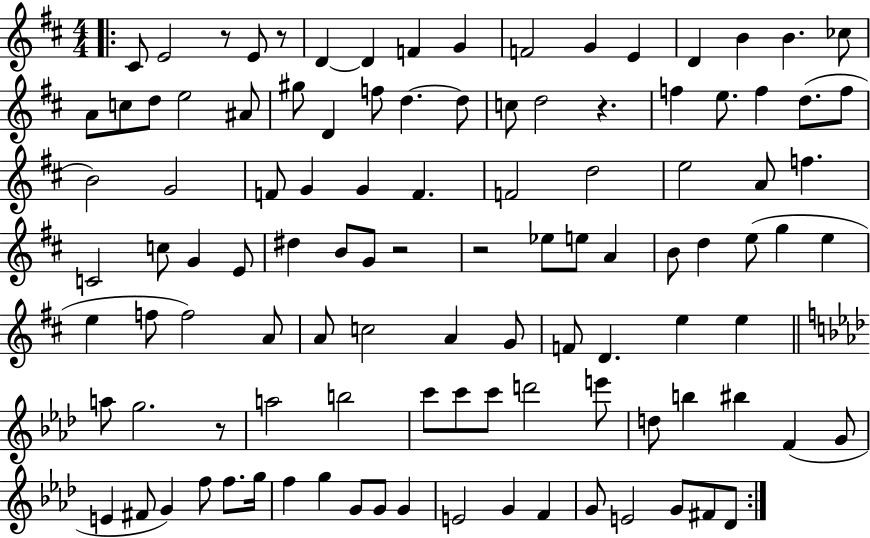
C#4/e E4/h R/e E4/e R/e D4/q D4/q F4/q G4/q F4/h G4/q E4/q D4/q B4/q B4/q. Cb5/e A4/e C5/e D5/e E5/h A#4/e G#5/e D4/q F5/e D5/q. D5/e C5/e D5/h R/q. F5/q E5/e. F5/q D5/e. F5/e B4/h G4/h F4/e G4/q G4/q F4/q. F4/h D5/h E5/h A4/e F5/q. C4/h C5/e G4/q E4/e D#5/q B4/e G4/e R/h R/h Eb5/e E5/e A4/q B4/e D5/q E5/e G5/q E5/q E5/q F5/e F5/h A4/e A4/e C5/h A4/q G4/e F4/e D4/q. E5/q E5/q A5/e G5/h. R/e A5/h B5/h C6/e C6/e C6/e D6/h E6/e D5/e B5/q B#5/q F4/q G4/e E4/q F#4/e G4/q F5/e F5/e. G5/s F5/q G5/q G4/e G4/e G4/q E4/h G4/q F4/q G4/e E4/h G4/e F#4/e Db4/e